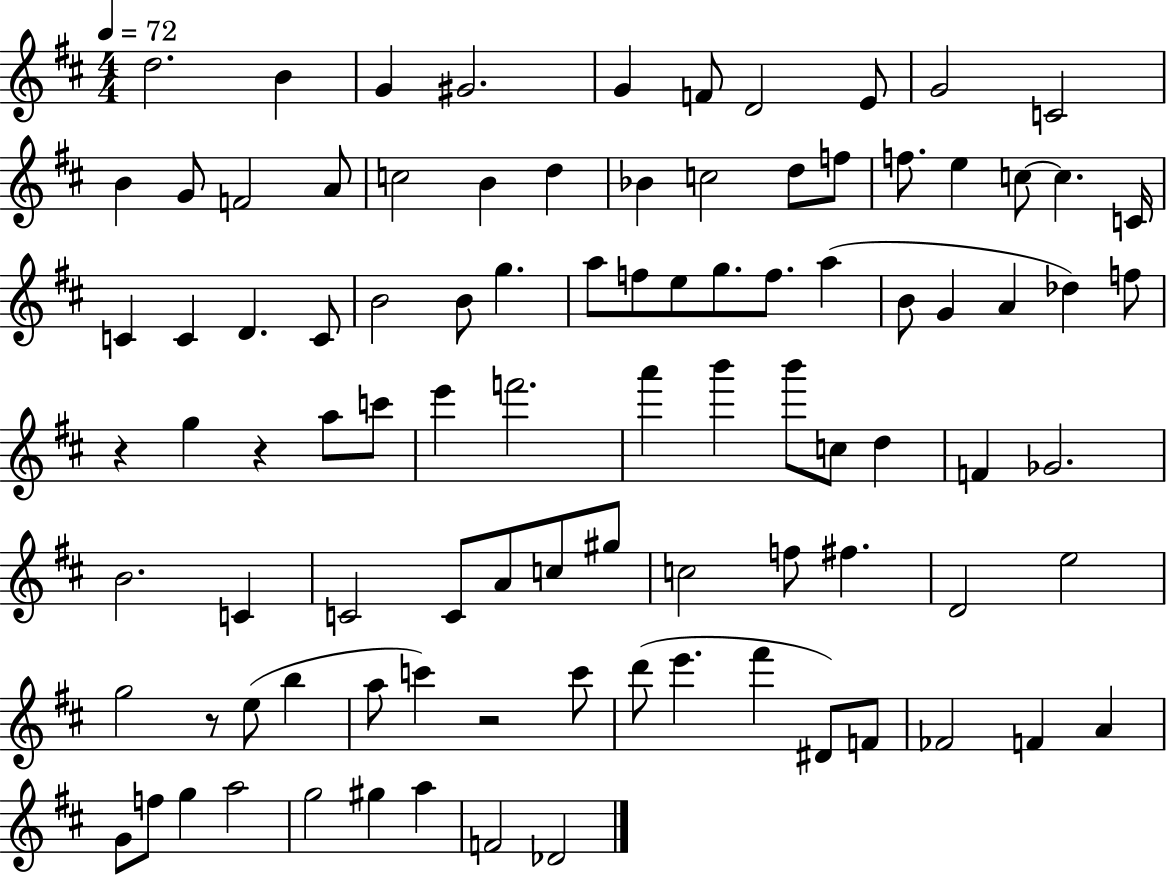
{
  \clef treble
  \numericTimeSignature
  \time 4/4
  \key d \major
  \tempo 4 = 72
  d''2. b'4 | g'4 gis'2. | g'4 f'8 d'2 e'8 | g'2 c'2 | \break b'4 g'8 f'2 a'8 | c''2 b'4 d''4 | bes'4 c''2 d''8 f''8 | f''8. e''4 c''8~ c''4. c'16 | \break c'4 c'4 d'4. c'8 | b'2 b'8 g''4. | a''8 f''8 e''8 g''8. f''8. a''4( | b'8 g'4 a'4 des''4) f''8 | \break r4 g''4 r4 a''8 c'''8 | e'''4 f'''2. | a'''4 b'''4 b'''8 c''8 d''4 | f'4 ges'2. | \break b'2. c'4 | c'2 c'8 a'8 c''8 gis''8 | c''2 f''8 fis''4. | d'2 e''2 | \break g''2 r8 e''8( b''4 | a''8 c'''4) r2 c'''8 | d'''8( e'''4. fis'''4 dis'8) f'8 | fes'2 f'4 a'4 | \break g'8 f''8 g''4 a''2 | g''2 gis''4 a''4 | f'2 des'2 | \bar "|."
}